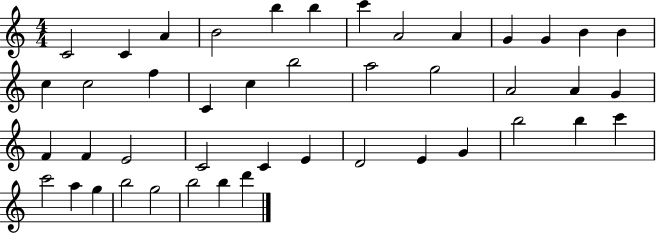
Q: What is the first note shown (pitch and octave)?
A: C4